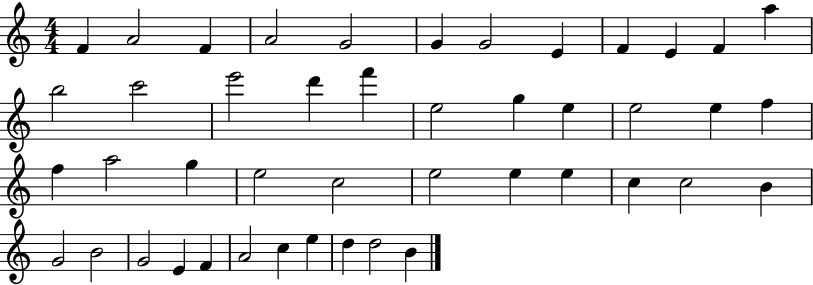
{
  \clef treble
  \numericTimeSignature
  \time 4/4
  \key c \major
  f'4 a'2 f'4 | a'2 g'2 | g'4 g'2 e'4 | f'4 e'4 f'4 a''4 | \break b''2 c'''2 | e'''2 d'''4 f'''4 | e''2 g''4 e''4 | e''2 e''4 f''4 | \break f''4 a''2 g''4 | e''2 c''2 | e''2 e''4 e''4 | c''4 c''2 b'4 | \break g'2 b'2 | g'2 e'4 f'4 | a'2 c''4 e''4 | d''4 d''2 b'4 | \break \bar "|."
}